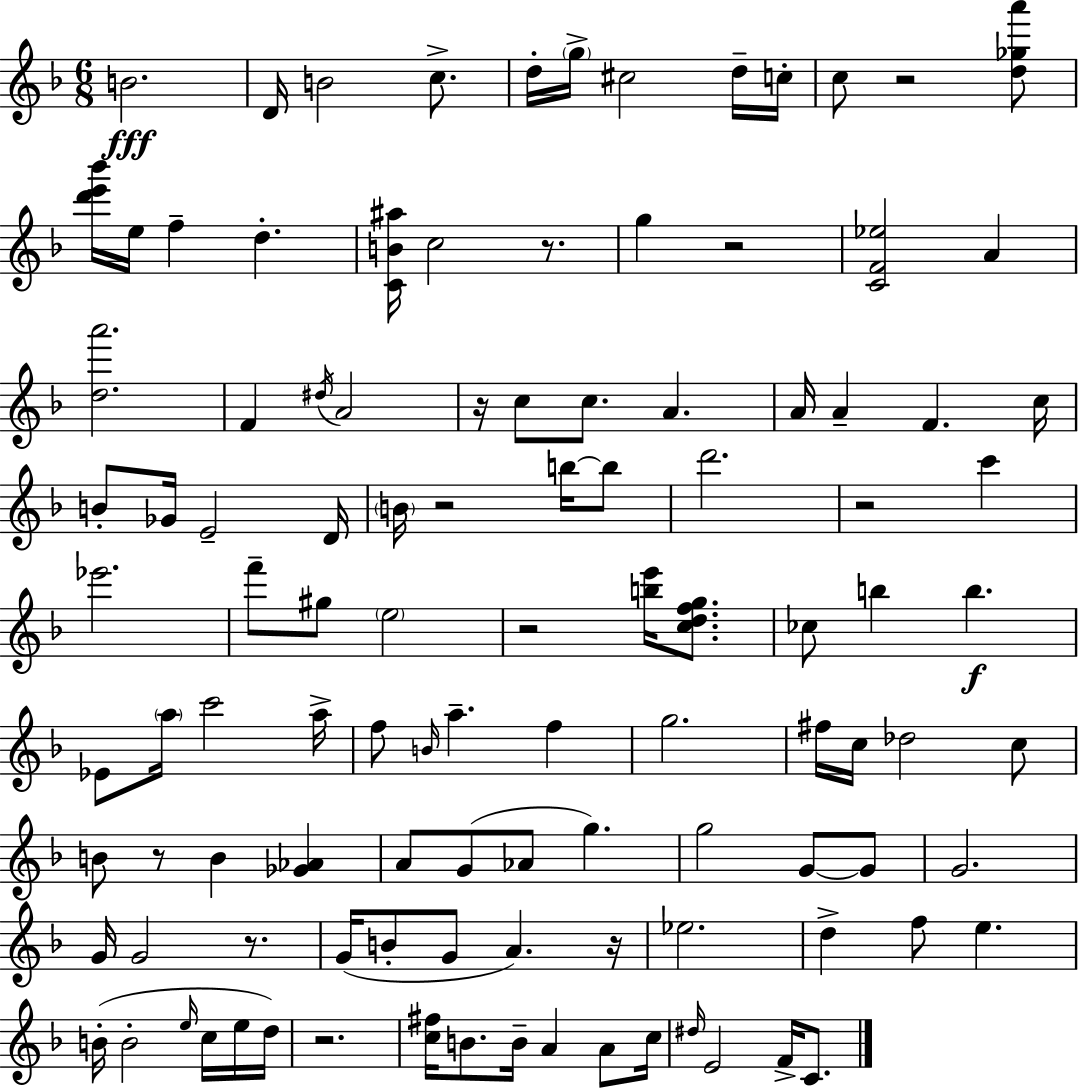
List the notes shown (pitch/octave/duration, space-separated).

B4/h. D4/s B4/h C5/e. D5/s G5/s C#5/h D5/s C5/s C5/e R/h [D5,Gb5,A6]/e [D6,E6,Bb6]/s E5/s F5/q D5/q. [C4,B4,A#5]/s C5/h R/e. G5/q R/h [C4,F4,Eb5]/h A4/q [D5,A6]/h. F4/q {D#5/s} A4/h R/s C5/e C5/e. A4/q. A4/s A4/q F4/q. C5/s B4/e Gb4/s E4/h D4/s B4/s R/h B5/s B5/e D6/h. R/h C6/q Eb6/h. F6/e G#5/e E5/h R/h [B5,E6]/s [C5,D5,F5,G5]/e. Cb5/e B5/q B5/q. Eb4/e A5/s C6/h A5/s F5/e {B4/s} A5/q. F5/q G5/h. F#5/s C5/s Db5/h C5/e B4/e R/e B4/q [Gb4,Ab4]/q A4/e G4/e Ab4/e G5/q. G5/h G4/e G4/e G4/h. G4/s G4/h R/e. G4/s B4/e G4/e A4/q. R/s Eb5/h. D5/q F5/e E5/q. B4/s B4/h {E5/s} C5/s E5/s D5/s R/h. [C5,F#5]/s B4/e. B4/s A4/q A4/e C5/s {D#5/s} E4/h F4/s C4/e.